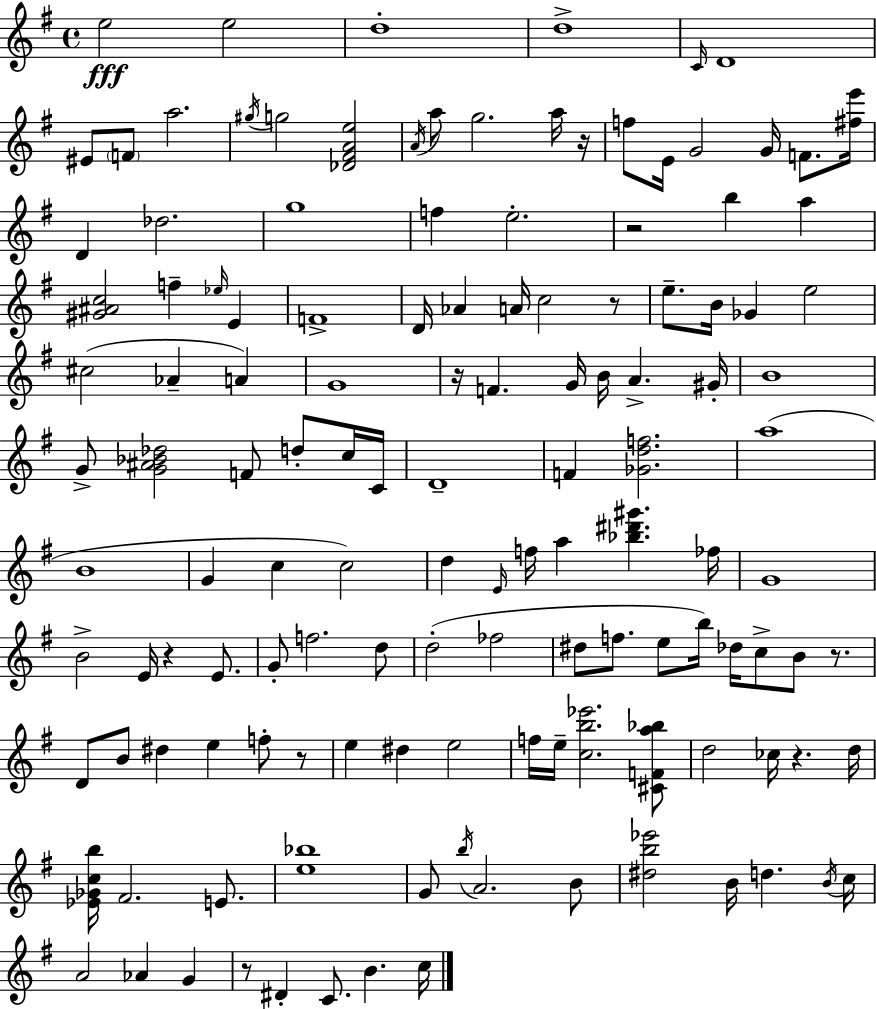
{
  \clef treble
  \time 4/4
  \defaultTimeSignature
  \key e \minor
  e''2\fff e''2 | d''1-. | d''1-> | \grace { c'16 } d'1 | \break eis'8 \parenthesize f'8 a''2. | \acciaccatura { gis''16 } g''2 <des' fis' a' e''>2 | \acciaccatura { a'16 } a''8 g''2. a''16 r16 | f''8 e'16 g'2 g'16 f'8. <fis'' e'''>16 | \break d'4 des''2. | g''1 | f''4 e''2.-. | r2 b''4 a''4 | \break <gis' ais' c''>2 f''4-- \grace { ees''16 } e'4 | f'1-> | d'16 aes'4 a'16 c''2 r8 | e''8.-- b'16 ges'4 e''2 | \break cis''2( aes'4-- a'4) | g'1 | r16 f'4. g'16 b'16 a'4.-> gis'16-. | b'1 | \break g'8-> <g' ais' bes' des''>2 f'8 d''8-. c''16 c'16 | d'1-- | f'4 <ges' d'' f''>2. | a''1( | \break b'1 | g'4 c''4 c''2) | d''4 \grace { e'16 } f''16 a''4 <bes'' dis''' gis'''>4. fes''16 | g'1 | \break b'2-> e'16 r4 e'8. | g'8-. f''2. d''8 | d''2-.( fes''2 | dis''8 f''8. e''8 b''16) des''16 c''8-> b'8 r8. | \break d'8 b'8 dis''4 e''4 f''8-. r8 | e''4 dis''4 e''2 | f''16 e''16-- <c'' b'' ees'''>2. <cis' f' a'' bes''>8 | d''2 ces''16 r4. d''16 | \break <ees' ges' c'' b''>16 fis'2. e'8. | <e'' bes''>1 | g'8 \acciaccatura { b''16 } a'2. b'8 | <dis'' b'' ees'''>2 b'16 d''4. \acciaccatura { b'16 } c''16 | \break a'2 aes'4 g'4 | r8 dis'4-. c'8. b'4. c''16 | \bar "|."
}